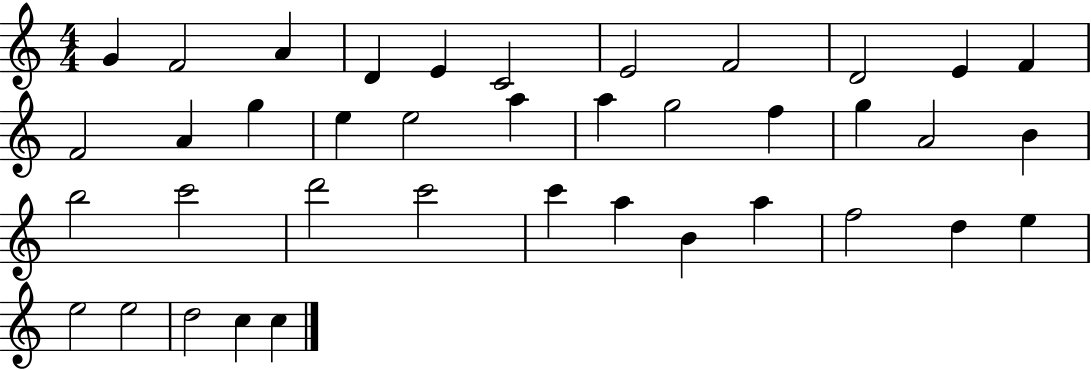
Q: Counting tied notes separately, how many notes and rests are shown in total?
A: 39